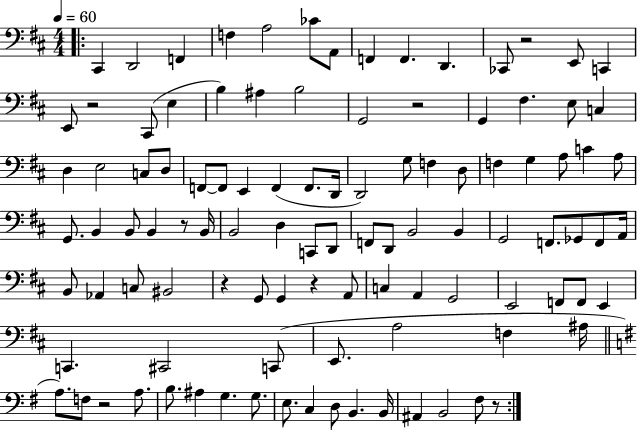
{
  \clef bass
  \numericTimeSignature
  \time 4/4
  \key d \major
  \tempo 4 = 60
  \repeat volta 2 { \bar ".|:" cis,4 d,2 f,4 | f4 a2 ces'8 a,8 | f,4 f,4. d,4. | ces,8 r2 e,8 c,4 | \break e,8 r2 cis,8( e4 | b4) ais4 b2 | g,2 r2 | g,4 fis4. e8 c4 | \break d4 e2 c8 d8 | f,8~ f,8 e,4 f,4( f,8. d,16 | d,2) g8 f4 d8 | f4 g4 a8 c'4 a8 | \break g,8. b,4 b,8 b,4 r8 b,16 | b,2 d4 c,8 d,8 | f,8 d,8 b,2 b,4 | g,2 f,8. ges,8 f,8 a,16 | \break b,8 aes,4 c8 bis,2 | r4 g,8 g,4 r4 a,8 | c4 a,4 g,2 | e,2 f,8 f,8 e,4 | \break c,4. cis,2 c,8( | e,8. a2 f4 ais16 | \bar "||" \break \key e \minor a8.) f8 r2 a8. | b8. ais4 g4. g8. | e8. c4 d8 b,4. b,16 | ais,4 b,2 fis8 r8 | \break }
}